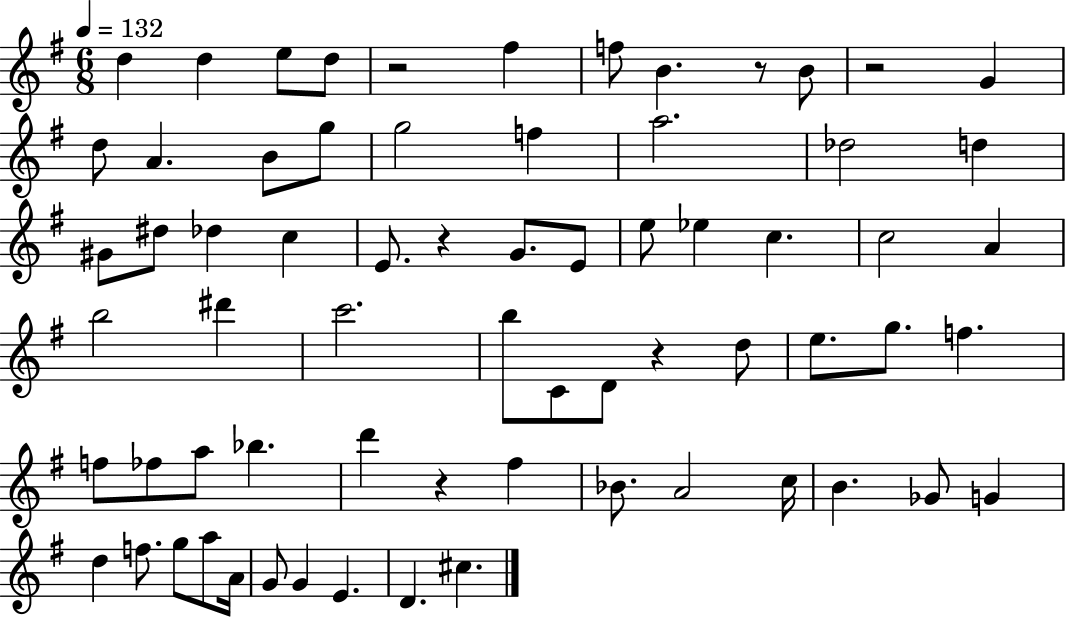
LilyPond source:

{
  \clef treble
  \numericTimeSignature
  \time 6/8
  \key g \major
  \tempo 4 = 132
  d''4 d''4 e''8 d''8 | r2 fis''4 | f''8 b'4. r8 b'8 | r2 g'4 | \break d''8 a'4. b'8 g''8 | g''2 f''4 | a''2. | des''2 d''4 | \break gis'8 dis''8 des''4 c''4 | e'8. r4 g'8. e'8 | e''8 ees''4 c''4. | c''2 a'4 | \break b''2 dis'''4 | c'''2. | b''8 c'8 d'8 r4 d''8 | e''8. g''8. f''4. | \break f''8 fes''8 a''8 bes''4. | d'''4 r4 fis''4 | bes'8. a'2 c''16 | b'4. ges'8 g'4 | \break d''4 f''8. g''8 a''8 a'16 | g'8 g'4 e'4. | d'4. cis''4. | \bar "|."
}